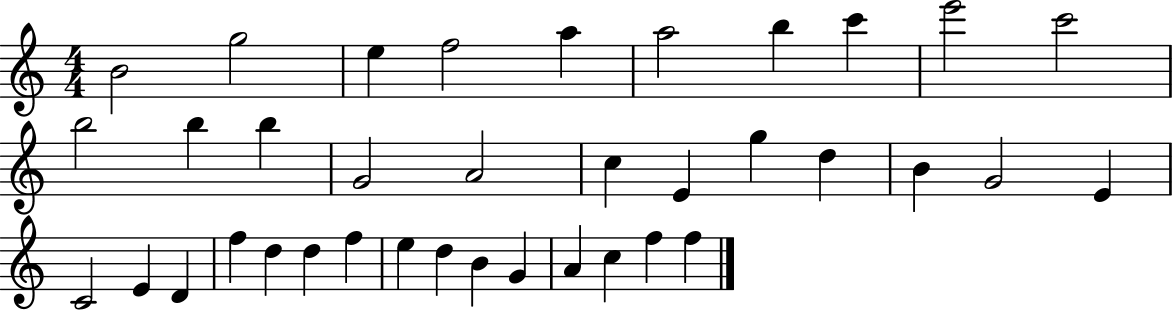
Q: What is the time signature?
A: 4/4